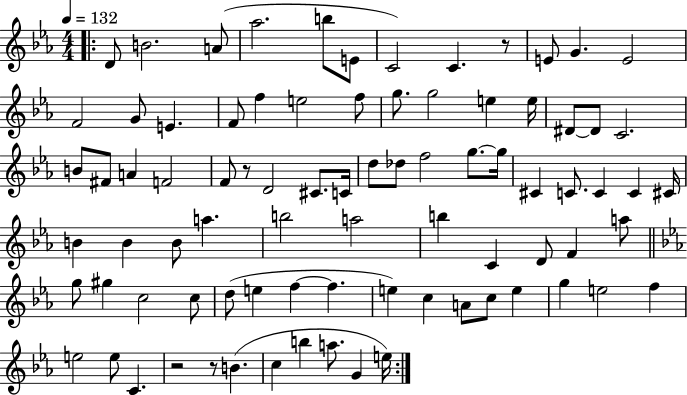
D4/e B4/h. A4/e Ab5/h. B5/e E4/e C4/h C4/q. R/e E4/e G4/q. E4/h F4/h G4/e E4/q. F4/e F5/q E5/h F5/e G5/e. G5/h E5/q E5/s D#4/e D#4/e C4/h. B4/e F#4/e A4/q F4/h F4/e R/e D4/h C#4/e. C4/s D5/e Db5/e F5/h G5/e. G5/s C#4/q C4/e. C4/q C4/q C#4/s B4/q B4/q B4/e A5/q. B5/h A5/h B5/q C4/q D4/e F4/q A5/e G5/e G#5/q C5/h C5/e D5/e E5/q F5/q F5/q. E5/q C5/q A4/e C5/e E5/q G5/q E5/h F5/q E5/h E5/e C4/q. R/h R/e B4/q. C5/q B5/q A5/e. G4/q E5/s